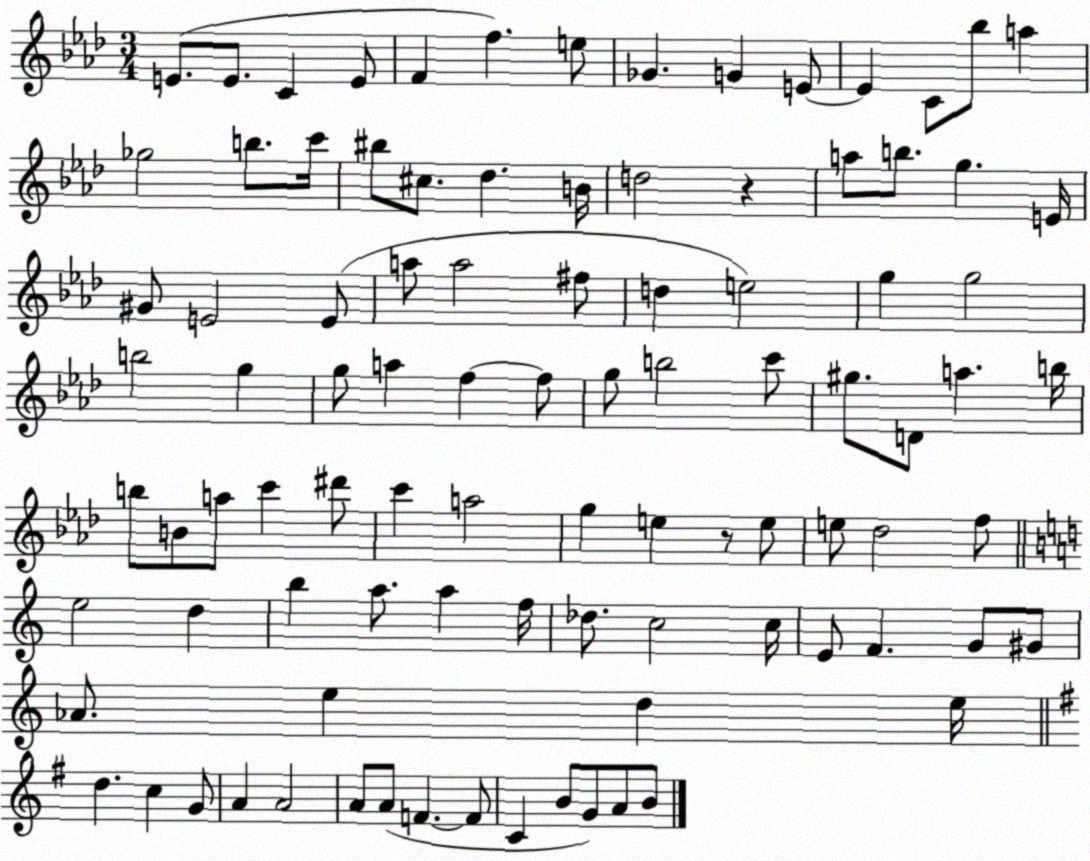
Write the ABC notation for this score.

X:1
T:
M:3/4
L:1/8
K:Ab
(=E3/2 =E3/2 C2 =E | F2 f3) =e | _G3 =G2 =E- | =E2 C b =a2 |
_g4 =b3/2 c'/2 | ^b ^c3/2 d3 =B/2 | =d4 z2 | =a =b3/2 g3 =E/2 |
^G =E4 (=E | =a =a4 ^f | =d2 =e4) | g2 g4 |
=b4 g2 | g =a2 f2- f | g =b4 c' | ^g3/2 =D =a3 =b/2 |
=b =B =a c'2 ^d' | c'2 =a4 | g2 =e2 z =e | =e d4 f ||
K:Am
e4 d2 | b2 a3/2 a2 f/2 | _d3/2 c4 c/2 | E F3 G ^G |
_A3/2 e2 d2 e/2 ||
K:Em
d3 c2 G | A2 A4 | A (A =F3- =F | C2 B G) A B |]